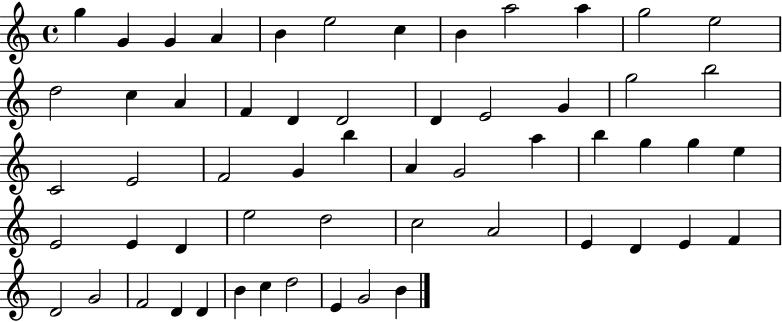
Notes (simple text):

G5/q G4/q G4/q A4/q B4/q E5/h C5/q B4/q A5/h A5/q G5/h E5/h D5/h C5/q A4/q F4/q D4/q D4/h D4/q E4/h G4/q G5/h B5/h C4/h E4/h F4/h G4/q B5/q A4/q G4/h A5/q B5/q G5/q G5/q E5/q E4/h E4/q D4/q E5/h D5/h C5/h A4/h E4/q D4/q E4/q F4/q D4/h G4/h F4/h D4/q D4/q B4/q C5/q D5/h E4/q G4/h B4/q